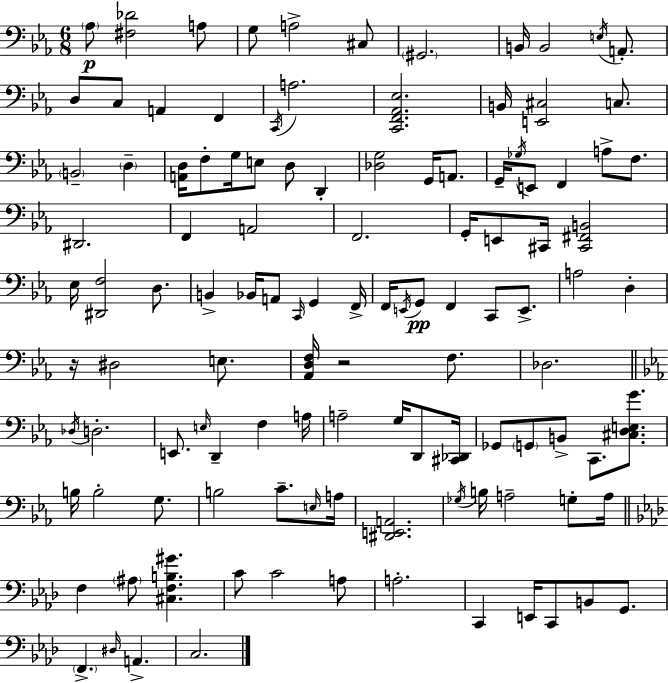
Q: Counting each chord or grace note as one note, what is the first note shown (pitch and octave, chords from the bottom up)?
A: Ab3